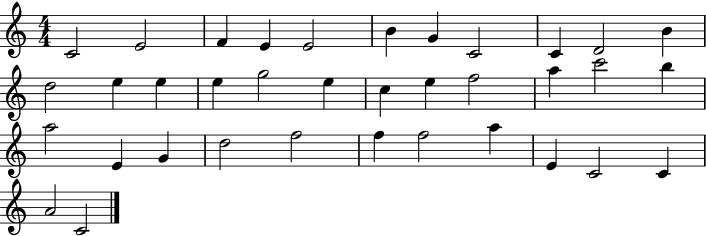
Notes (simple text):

C4/h E4/h F4/q E4/q E4/h B4/q G4/q C4/h C4/q D4/h B4/q D5/h E5/q E5/q E5/q G5/h E5/q C5/q E5/q F5/h A5/q C6/h B5/q A5/h E4/q G4/q D5/h F5/h F5/q F5/h A5/q E4/q C4/h C4/q A4/h C4/h